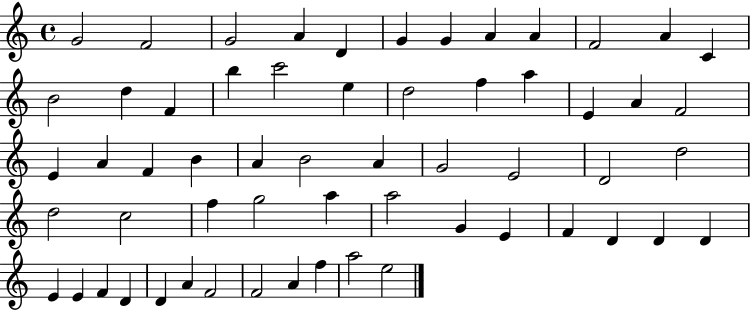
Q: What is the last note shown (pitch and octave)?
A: E5